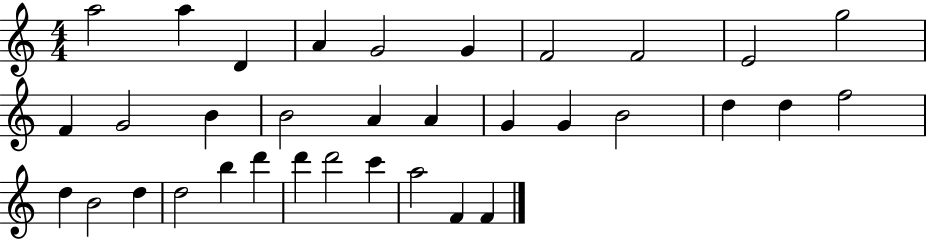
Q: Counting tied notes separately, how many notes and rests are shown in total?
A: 34